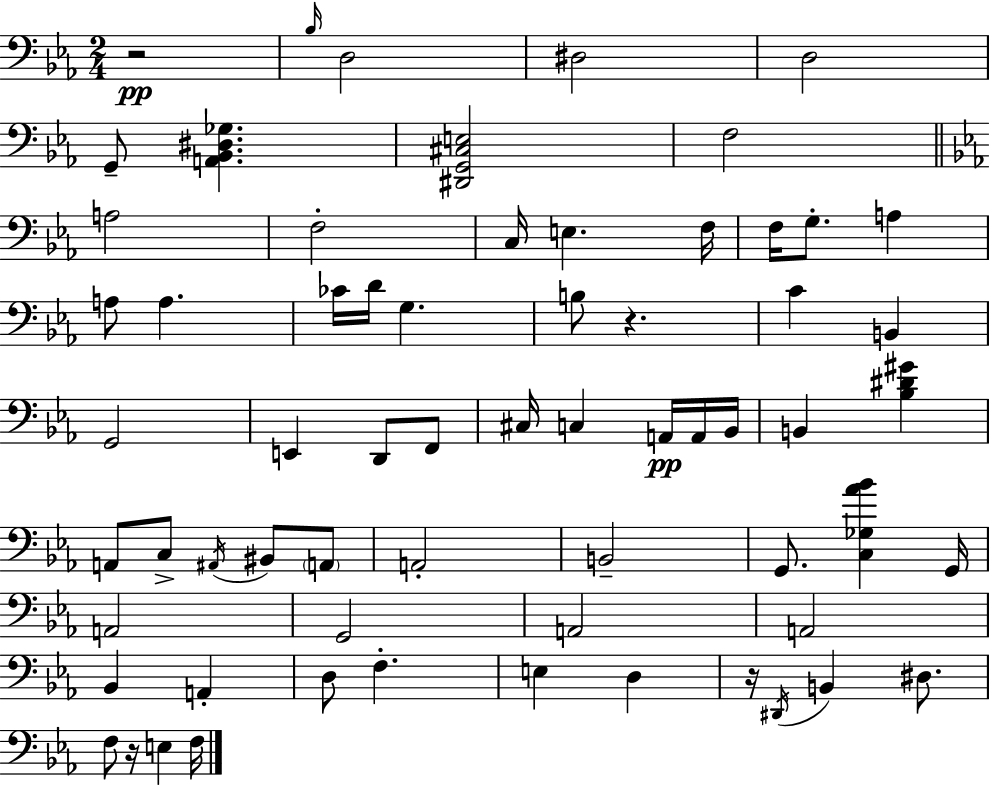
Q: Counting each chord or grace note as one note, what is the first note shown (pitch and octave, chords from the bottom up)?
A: Bb3